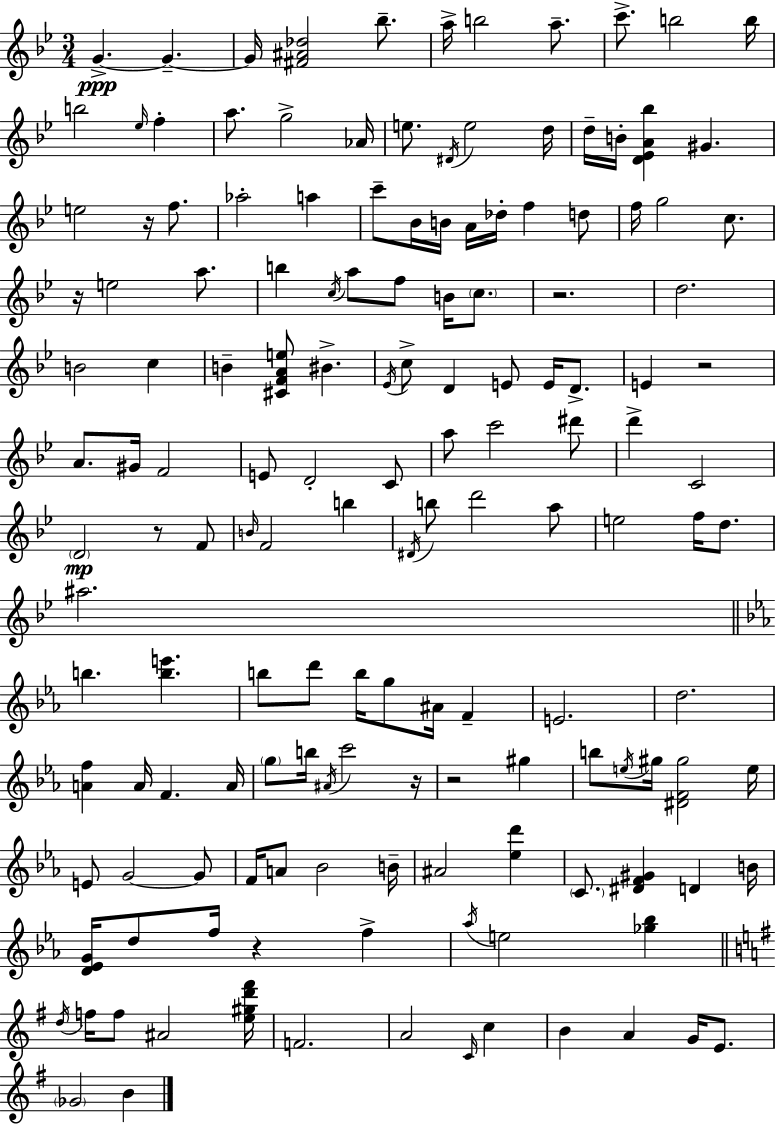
G4/q. G4/q. G4/s [F#4,A#4,Db5]/h Bb5/e. A5/s B5/h A5/e. C6/e. B5/h B5/s B5/h {Eb5/s} F5/q A5/e. G5/h Ab4/s E5/e. {D#4/s} E5/h D5/s D5/s B4/s [D4,Eb4,A4,Bb5]/q G#4/q. E5/h R/s F5/e. Ab5/h A5/q C6/e Bb4/s B4/s A4/s Db5/s F5/q D5/e F5/s G5/h C5/e. R/s E5/h A5/e. B5/q {C5/s} A5/e F5/e B4/s C5/e. R/h. D5/h. B4/h C5/q B4/q [C#4,F4,A4,E5]/e B#4/q. {Eb4/s} C5/e D4/q E4/e E4/s D4/e. E4/q R/h A4/e. G#4/s F4/h E4/e D4/h C4/e A5/e C6/h D#6/e D6/q C4/h D4/h R/e F4/e {B4/s} F4/h B5/q {D#4/s} B5/e D6/h A5/e E5/h F5/s D5/e. A#5/h. B5/q. [B5,E6]/q. B5/e D6/e B5/s G5/e A#4/s F4/q E4/h. D5/h. [A4,F5]/q A4/s F4/q. A4/s G5/e B5/s {A#4/s} C6/h R/s R/h G#5/q B5/e {E5/s} G#5/s [D#4,F4,G#5]/h E5/s E4/e G4/h G4/e F4/s A4/e Bb4/h B4/s A#4/h [Eb5,D6]/q C4/e. [D#4,F4,G#4]/q D4/q B4/s [D4,Eb4,G4]/s D5/e F5/s R/q F5/q {Ab5/s} E5/h [Gb5,Bb5]/q {D5/s} F5/s F5/e A#4/h [E5,G#5,D6,F#6]/s F4/h. A4/h {C4/s} C5/q B4/q A4/q G4/s E4/e. Gb4/h B4/q